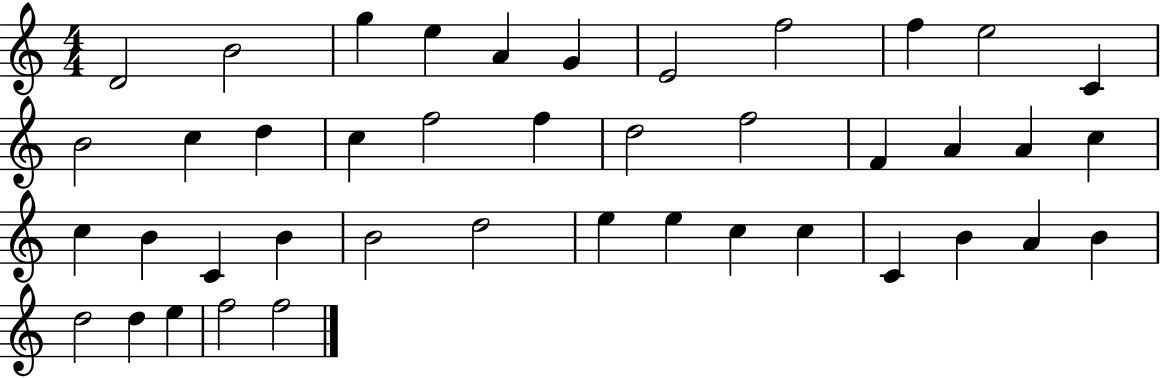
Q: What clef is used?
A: treble